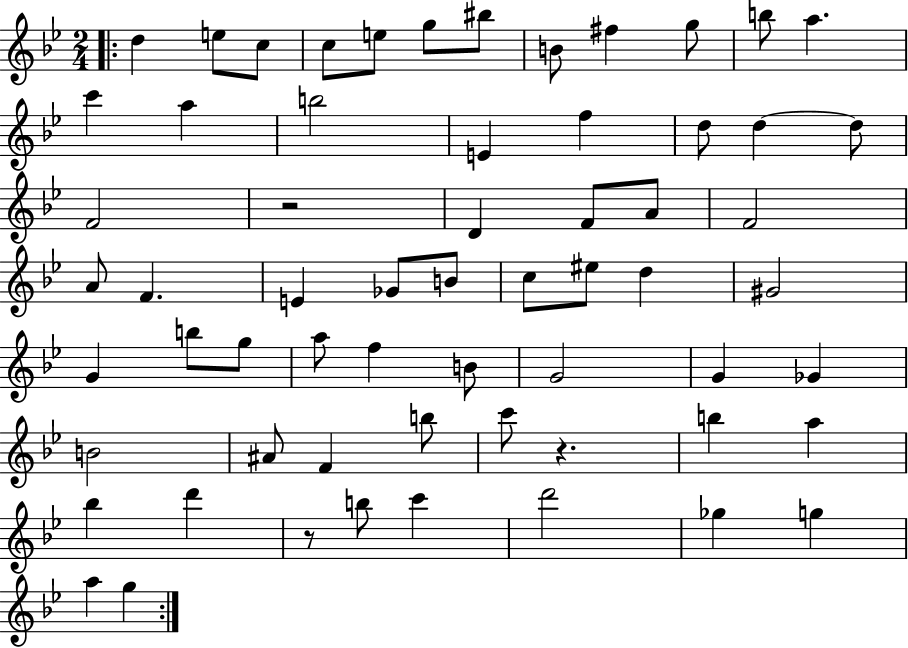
{
  \clef treble
  \numericTimeSignature
  \time 2/4
  \key bes \major
  \repeat volta 2 { \bar ".|:" d''4 e''8 c''8 | c''8 e''8 g''8 bis''8 | b'8 fis''4 g''8 | b''8 a''4. | \break c'''4 a''4 | b''2 | e'4 f''4 | d''8 d''4~ d''8 | \break f'2 | r2 | d'4 f'8 a'8 | f'2 | \break a'8 f'4. | e'4 ges'8 b'8 | c''8 eis''8 d''4 | gis'2 | \break g'4 b''8 g''8 | a''8 f''4 b'8 | g'2 | g'4 ges'4 | \break b'2 | ais'8 f'4 b''8 | c'''8 r4. | b''4 a''4 | \break bes''4 d'''4 | r8 b''8 c'''4 | d'''2 | ges''4 g''4 | \break a''4 g''4 | }
}